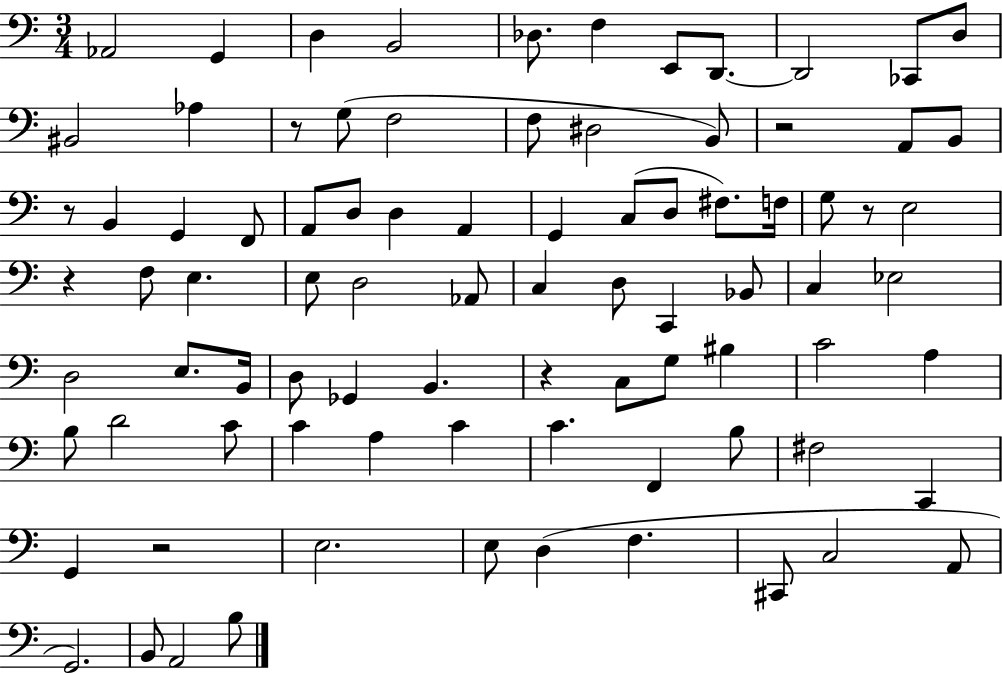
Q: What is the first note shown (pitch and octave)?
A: Ab2